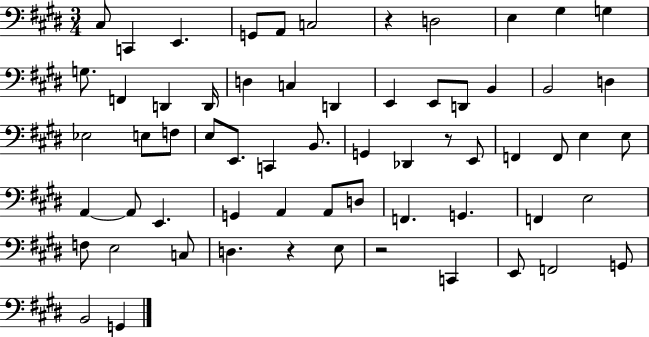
{
  \clef bass
  \numericTimeSignature
  \time 3/4
  \key e \major
  cis8 c,4 e,4. | g,8 a,8 c2 | r4 d2 | e4 gis4 g4 | \break g8. f,4 d,4 d,16 | d4 c4 d,4 | e,4 e,8 d,8 b,4 | b,2 d4 | \break ees2 e8 f8 | e8 e,8. c,4 b,8. | g,4 des,4 r8 e,8 | f,4 f,8 e4 e8 | \break a,4~ a,8 e,4. | g,4 a,4 a,8 d8 | f,4. g,4. | f,4 e2 | \break f8 e2 c8 | d4. r4 e8 | r2 c,4 | e,8 f,2 g,8 | \break b,2 g,4 | \bar "|."
}